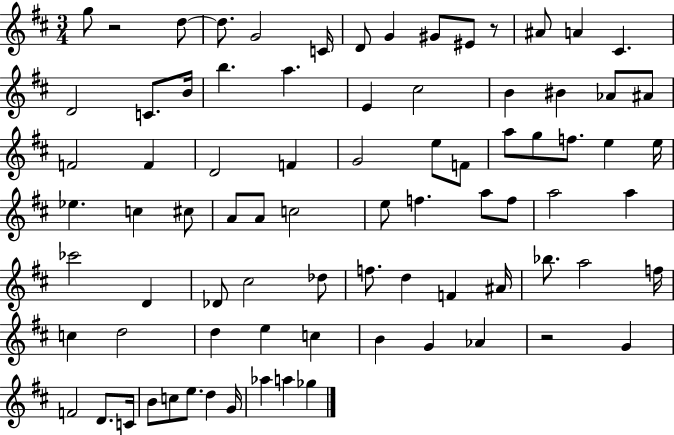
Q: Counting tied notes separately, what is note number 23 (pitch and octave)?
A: A#4